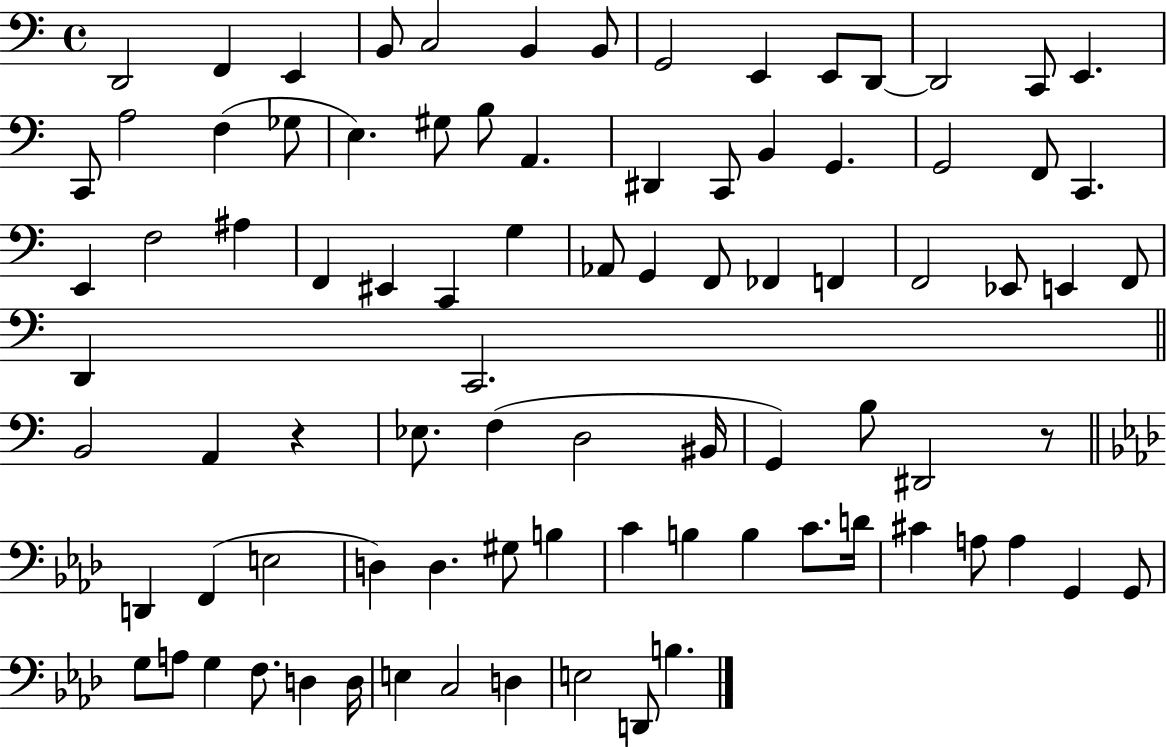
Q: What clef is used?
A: bass